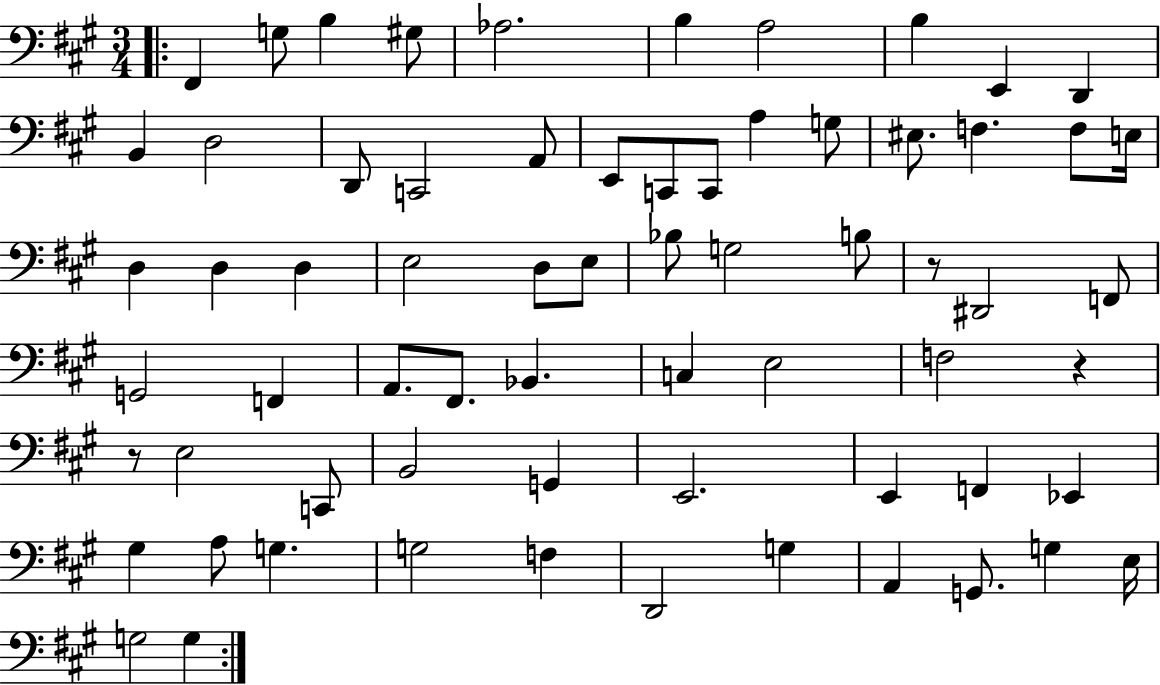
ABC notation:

X:1
T:
M:3/4
L:1/8
K:A clef=bass
|: F,,2 =G, B,2 ^G, | _A,6 | B,2 A,4 | B,2 E,,2 D,,2 |
B,,2 D,4 | D,, =C,,4 A,, | E,, =C,, =C,, A,2 =G, | ^E,3/2 =F,3 =F, =E,/2 |
D,2 D,2 D,2 | E,4 D, E, | _B, =G,4 =B, | z ^D,,4 =F,, |
=G,,4 =F,,2 | A,,3/2 F,,3/2 _B,,3 | =C,2 E,4 | =F,4 z2 |
z E,4 =C,, | B,,4 =G,,2 | E,,6 | E,,2 =F,,2 _E,,2 |
G,2 A, =G,3 | =G,4 =F,2 | D,,4 =G,2 | A,,2 =G,,3/2 =G,2 E,/2 |
=G,4 =G,2 :|